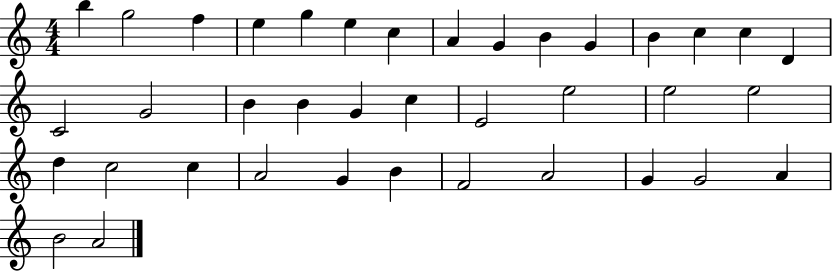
B5/q G5/h F5/q E5/q G5/q E5/q C5/q A4/q G4/q B4/q G4/q B4/q C5/q C5/q D4/q C4/h G4/h B4/q B4/q G4/q C5/q E4/h E5/h E5/h E5/h D5/q C5/h C5/q A4/h G4/q B4/q F4/h A4/h G4/q G4/h A4/q B4/h A4/h